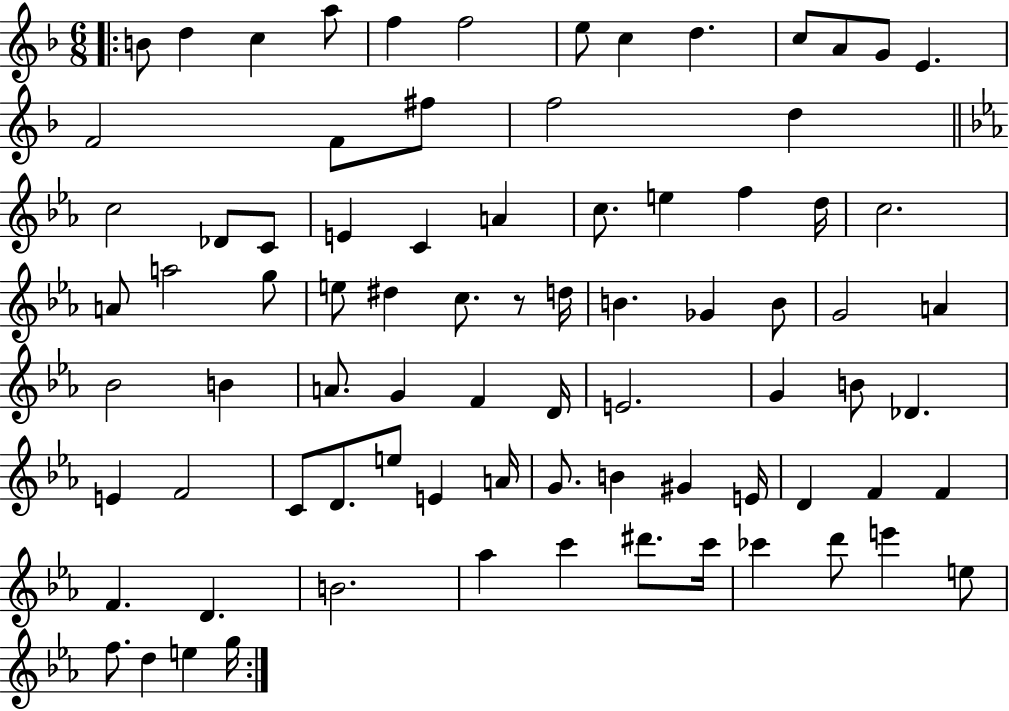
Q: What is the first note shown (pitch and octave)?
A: B4